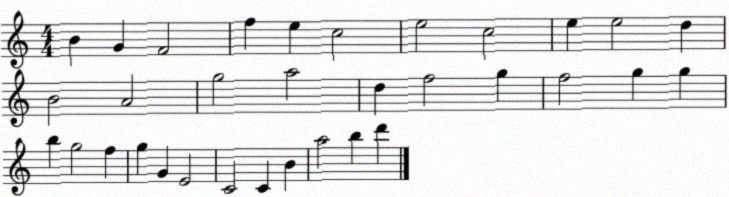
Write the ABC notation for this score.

X:1
T:
M:4/4
L:1/8
K:C
B2 G2 F4 | f2 e2 c4 | e4 c4 | e2 e4 d2 |
B4 A4 | g4 a4 | d2 f4 g2 | f4 g2 g2 |
b2 g4 f2 | g2 G2 E4 | C4 C2 B2 | a4 b2 d'2 |]